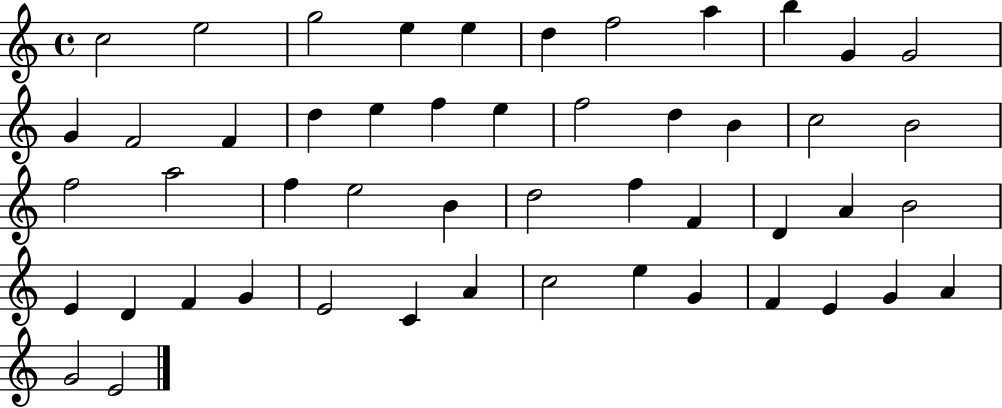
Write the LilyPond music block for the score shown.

{
  \clef treble
  \time 4/4
  \defaultTimeSignature
  \key c \major
  c''2 e''2 | g''2 e''4 e''4 | d''4 f''2 a''4 | b''4 g'4 g'2 | \break g'4 f'2 f'4 | d''4 e''4 f''4 e''4 | f''2 d''4 b'4 | c''2 b'2 | \break f''2 a''2 | f''4 e''2 b'4 | d''2 f''4 f'4 | d'4 a'4 b'2 | \break e'4 d'4 f'4 g'4 | e'2 c'4 a'4 | c''2 e''4 g'4 | f'4 e'4 g'4 a'4 | \break g'2 e'2 | \bar "|."
}